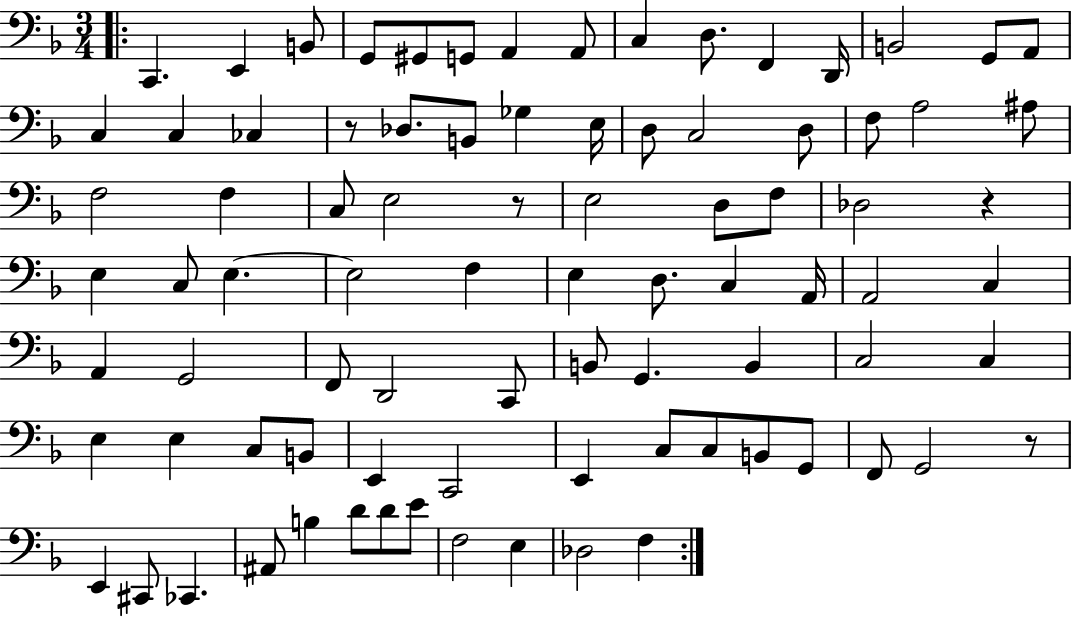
C2/q. E2/q B2/e G2/e G#2/e G2/e A2/q A2/e C3/q D3/e. F2/q D2/s B2/h G2/e A2/e C3/q C3/q Cb3/q R/e Db3/e. B2/e Gb3/q E3/s D3/e C3/h D3/e F3/e A3/h A#3/e F3/h F3/q C3/e E3/h R/e E3/h D3/e F3/e Db3/h R/q E3/q C3/e E3/q. E3/h F3/q E3/q D3/e. C3/q A2/s A2/h C3/q A2/q G2/h F2/e D2/h C2/e B2/e G2/q. B2/q C3/h C3/q E3/q E3/q C3/e B2/e E2/q C2/h E2/q C3/e C3/e B2/e G2/e F2/e G2/h R/e E2/q C#2/e Cb2/q. A#2/e B3/q D4/e D4/e E4/e F3/h E3/q Db3/h F3/q